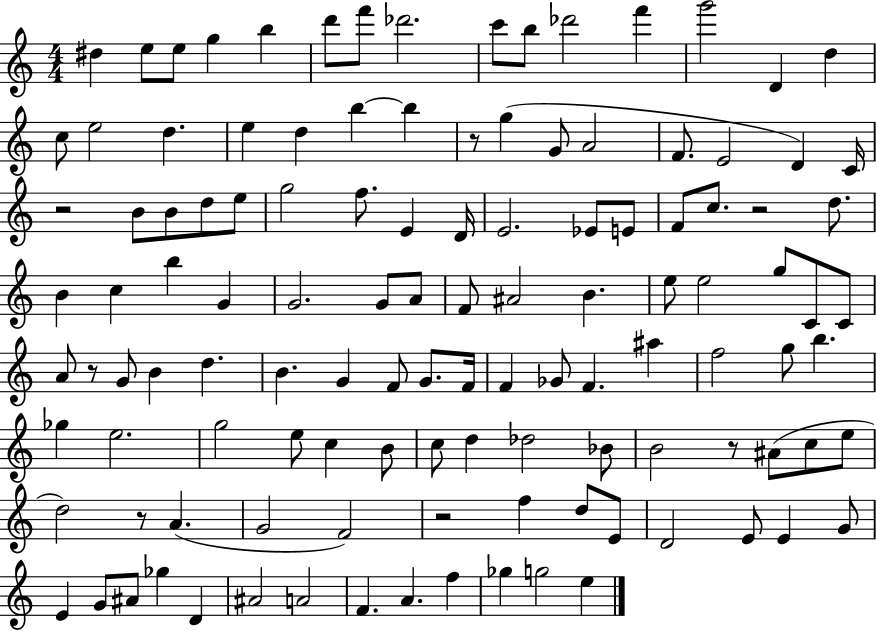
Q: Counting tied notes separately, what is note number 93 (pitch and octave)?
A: F5